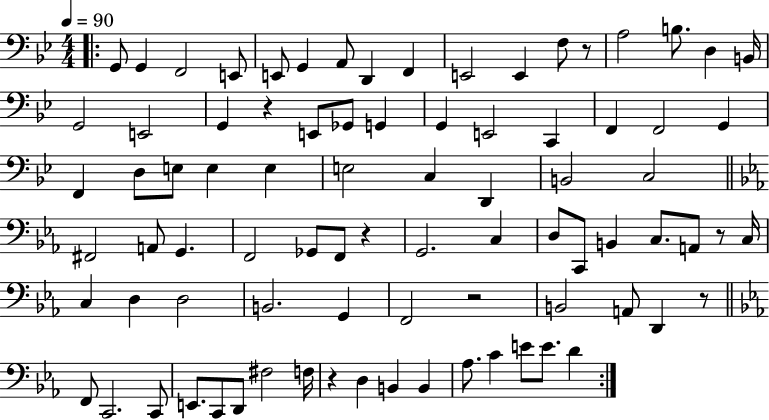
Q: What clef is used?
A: bass